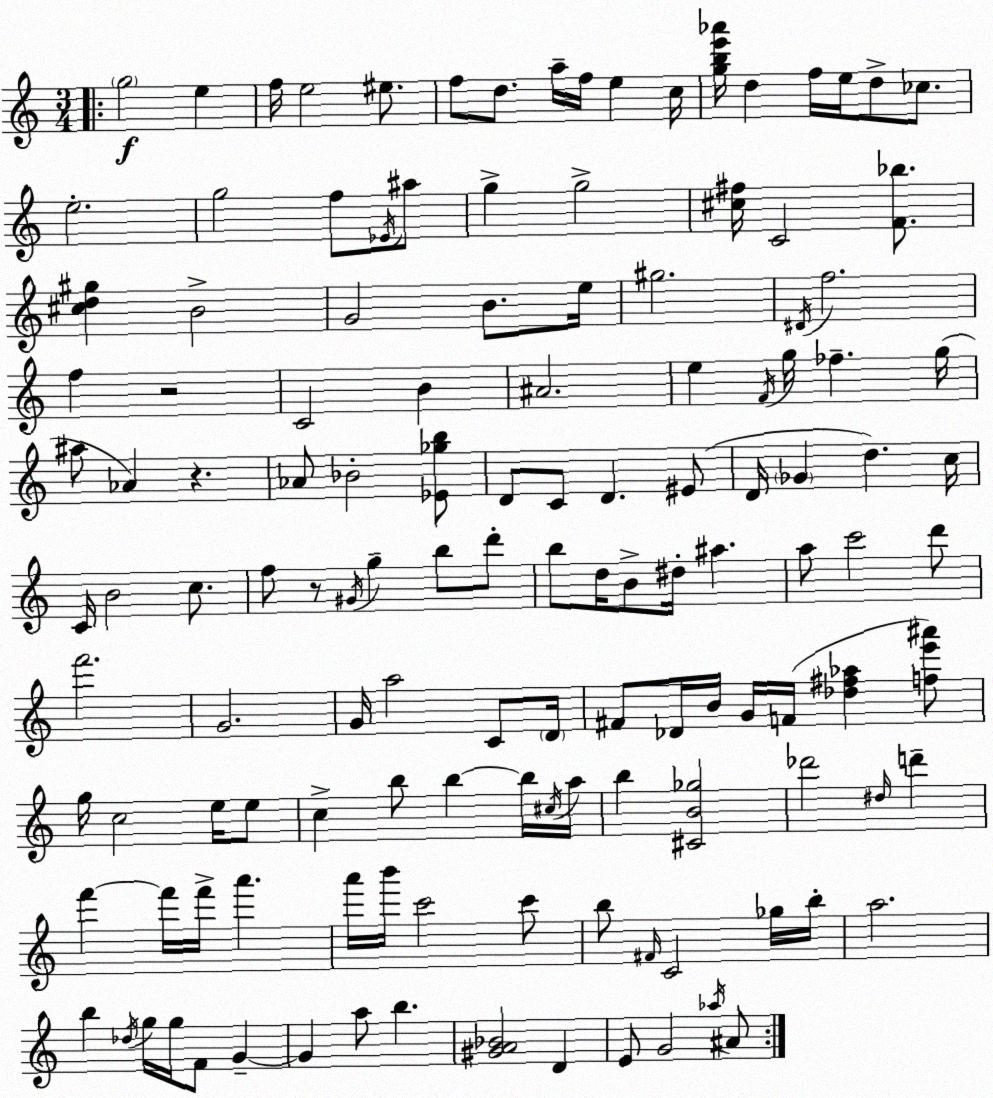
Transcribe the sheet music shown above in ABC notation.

X:1
T:
M:3/4
L:1/8
K:Am
|: !f!g4 e2 | f/2 e4 ^e3/2 | f d3/2 !tenuto!a/2 f/2 e2 c/2 | [gbe'_a']/2 d2 f/2 e/2 !accent!d _c3/2 |
.e6 | g4 f {/_E/2} ^a | !accent!g2 !accent!g4 | [^c^f]/2 =C4 [=F_b]3/2 |
[^cd^g]2 !accent!B4 | G4 B3/2 e/2 | ^g6 | {/^D/2} f6 |
f2 z4 | C4 B2 | ^A6 | e2 {/F/2} g/2 !tenuto!_f3 (g/2 |
^a _A2) z3 | _A ._B4 [_E_g=b] | D C D3 (^E | D/2 _G2 d3) c/2 |
C/2 B4 c3/2 | f z {/^G/2} !tenuto!=g2 b .d' | b d/2 !accent!B .^d/2 ^a3 | a c'4 d' |
f'6 | G6 | G/2 a4 C D/2 | ^F _D/2 B/2 G/2 (=F/2 [_d^f_a]2 [=fe'^a']) |
g/2 c4 e/2 e | !accent!c2 b b2- b/2 {/^c/2} a/2 | b2 [^CB_g]4 | _d'4 {^d/2} !tenuto!=d'2 |
f'2- f'/2 !accent!f'/2 a'3 | a'/2 b'/2 c'4 c' | b {^F/2} C4 _g/2 .b/2 | a6 |
b2 {/_d/2} g/2 g/2 F !tenuto!G2- | G2 a b3 | [^GA_B]4 D2 | E G4 {/_a/2} ^A :|